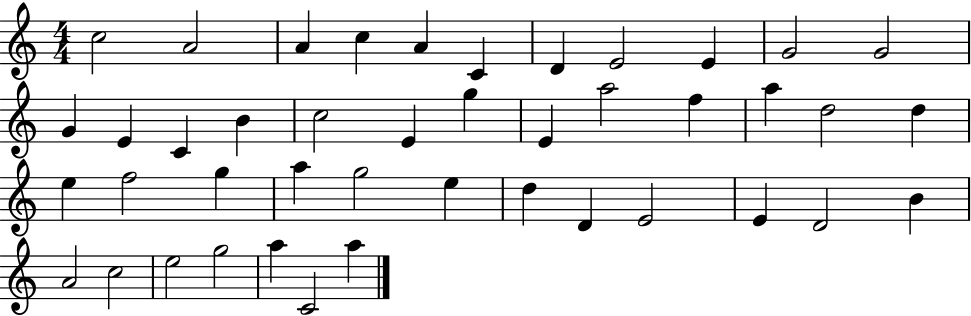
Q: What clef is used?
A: treble